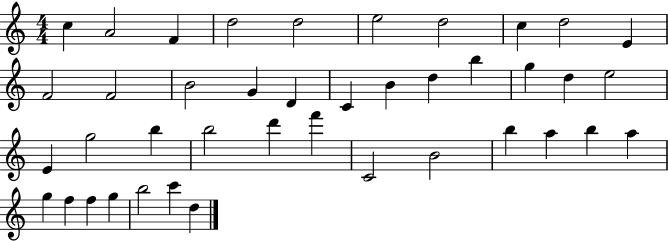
C5/q A4/h F4/q D5/h D5/h E5/h D5/h C5/q D5/h E4/q F4/h F4/h B4/h G4/q D4/q C4/q B4/q D5/q B5/q G5/q D5/q E5/h E4/q G5/h B5/q B5/h D6/q F6/q C4/h B4/h B5/q A5/q B5/q A5/q G5/q F5/q F5/q G5/q B5/h C6/q D5/q